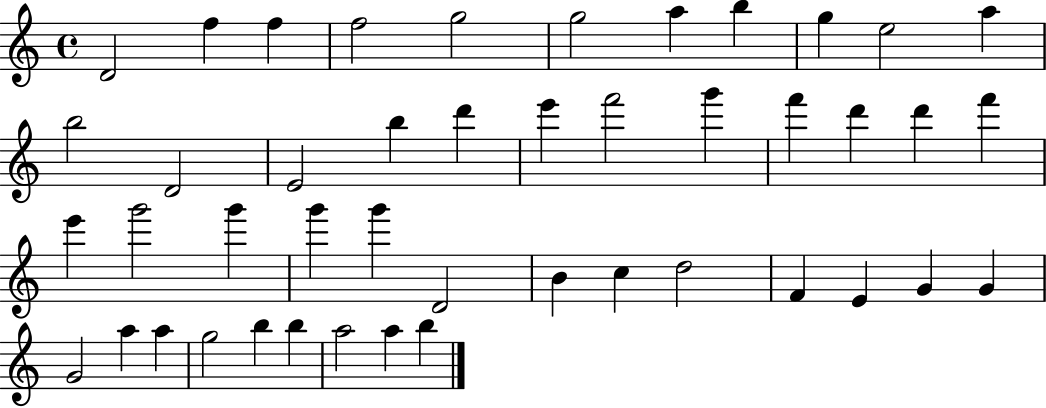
X:1
T:
M:C
L:1/8
K:C
D4 f2 f2 | f4 g4 | g4 a2 b2 | g2 e4 a2 |
b4 D4 | E4 b2 d'2 | e'2 f'4 g'2 | f'2 d'2 d'2 f'2 |
e'2 g'4 g'2 | g'2 g'2 D4 | B2 c2 d4 | F2 E2 G2 G2 |
G4 a2 a2 | g4 b2 b2 | a4 a2 b2 |]